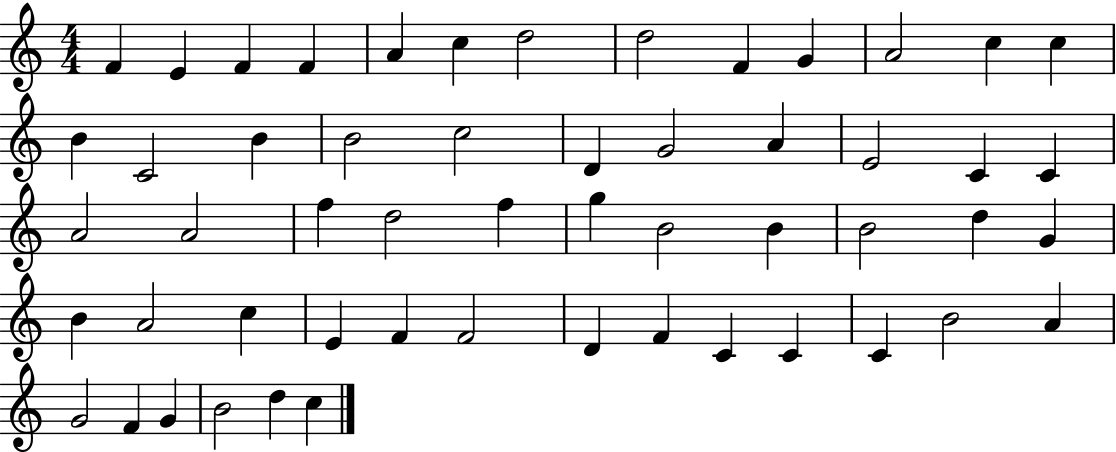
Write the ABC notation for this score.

X:1
T:
M:4/4
L:1/8
K:C
F2 E2 F2 F2 | A2 c2 d4 | d4 F2 G2 | A4 c2 c2 |
B2 C4 B2 | B4 c4 | D2 G4 A2 | E4 C2 C2 |
A4 A4 | f2 d4 f2 | g2 B4 B2 | B4 d2 G2 |
B2 A4 c2 | E2 F2 F4 | D2 F2 C2 C2 | C2 B4 A2 |
G4 F2 G2 | B4 d2 c2 |]